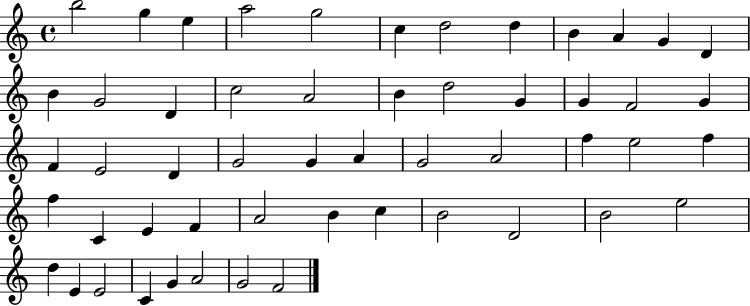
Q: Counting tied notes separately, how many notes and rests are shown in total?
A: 53